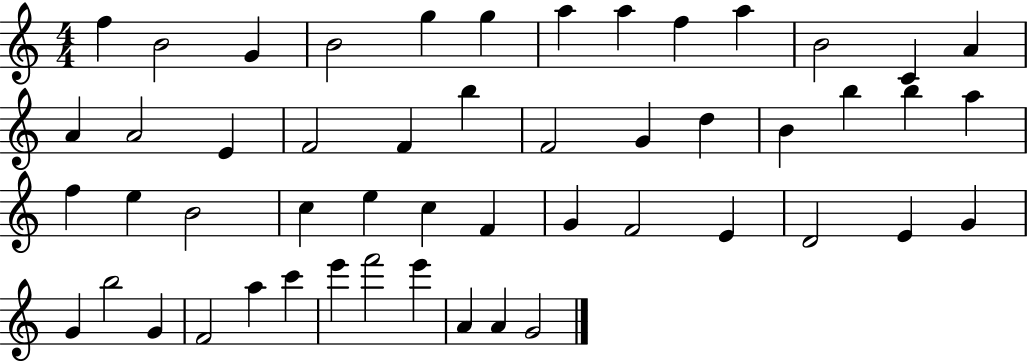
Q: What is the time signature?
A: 4/4